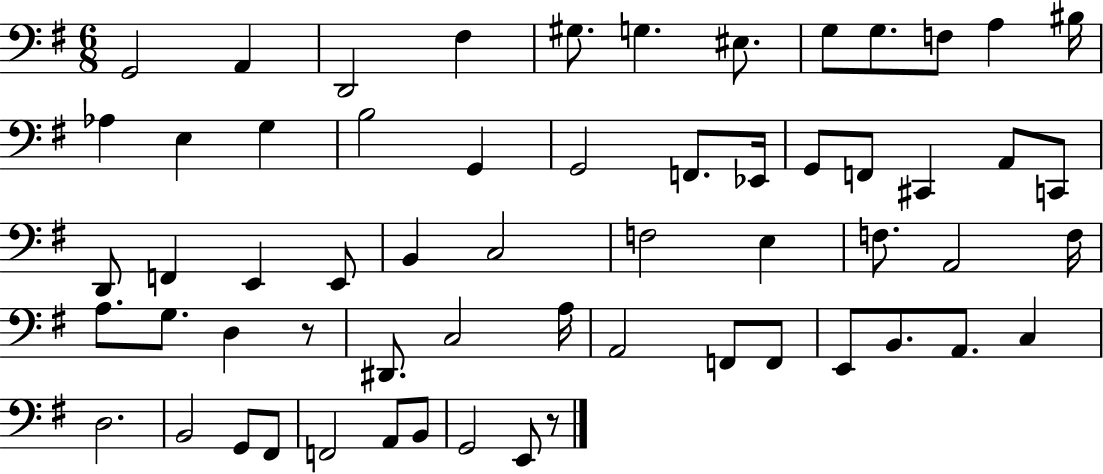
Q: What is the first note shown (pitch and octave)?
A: G2